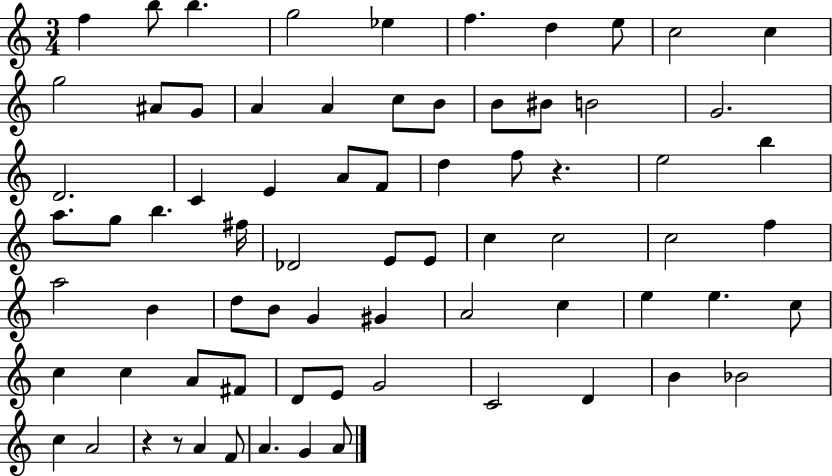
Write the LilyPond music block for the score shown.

{
  \clef treble
  \numericTimeSignature
  \time 3/4
  \key c \major
  f''4 b''8 b''4. | g''2 ees''4 | f''4. d''4 e''8 | c''2 c''4 | \break g''2 ais'8 g'8 | a'4 a'4 c''8 b'8 | b'8 bis'8 b'2 | g'2. | \break d'2. | c'4 e'4 a'8 f'8 | d''4 f''8 r4. | e''2 b''4 | \break a''8. g''8 b''4. fis''16 | des'2 e'8 e'8 | c''4 c''2 | c''2 f''4 | \break a''2 b'4 | d''8 b'8 g'4 gis'4 | a'2 c''4 | e''4 e''4. c''8 | \break c''4 c''4 a'8 fis'8 | d'8 e'8 g'2 | c'2 d'4 | b'4 bes'2 | \break c''4 a'2 | r4 r8 a'4 f'8 | a'4. g'4 a'8 | \bar "|."
}